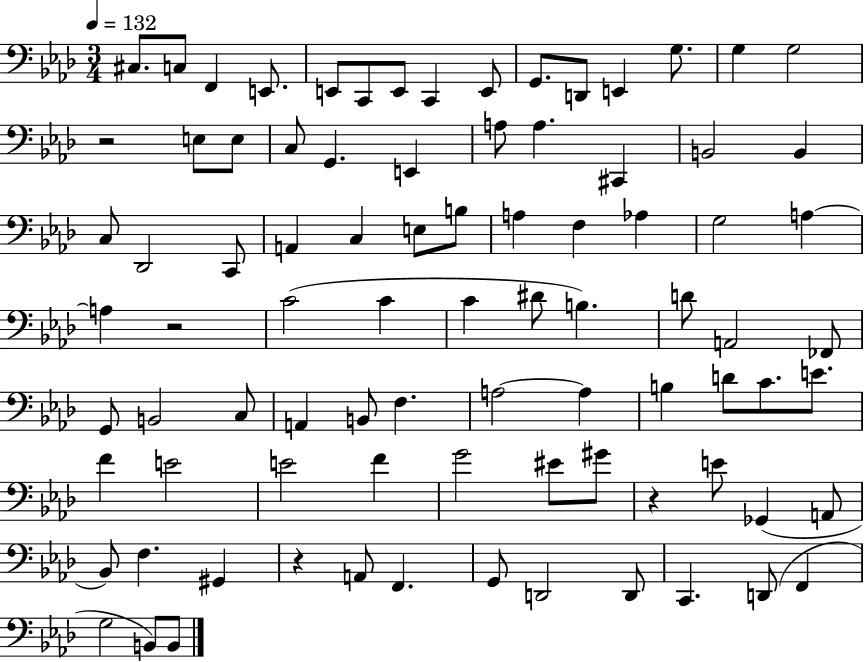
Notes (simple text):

C#3/e. C3/e F2/q E2/e. E2/e C2/e E2/e C2/q E2/e G2/e. D2/e E2/q G3/e. G3/q G3/h R/h E3/e E3/e C3/e G2/q. E2/q A3/e A3/q. C#2/q B2/h B2/q C3/e Db2/h C2/e A2/q C3/q E3/e B3/e A3/q F3/q Ab3/q G3/h A3/q A3/q R/h C4/h C4/q C4/q D#4/e B3/q. D4/e A2/h Fb2/e G2/e B2/h C3/e A2/q B2/e F3/q. A3/h A3/q B3/q D4/e C4/e. E4/e. F4/q E4/h E4/h F4/q G4/h E#4/e G#4/e R/q E4/e Gb2/q A2/e Bb2/e F3/q. G#2/q R/q A2/e F2/q. G2/e D2/h D2/e C2/q. D2/e F2/q G3/h B2/e B2/e